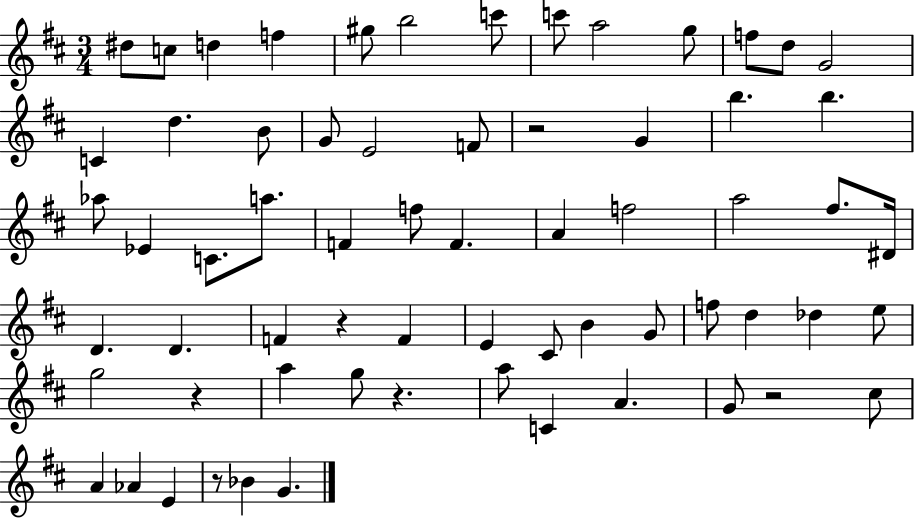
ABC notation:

X:1
T:
M:3/4
L:1/8
K:D
^d =c =d2 =f2 | ^g b4 =c' | =c' a4 g | =f d G4 |
=C2 d3 B | G E4 =F | z4 G2 | b3 b3 |
_a _E2 =C3/2 =a3/2 | =F2 =f =F3 | A2 =f4 | a4 f3/2 ^D/2 |
D3 D3 | =F2 z2 =F2 | E2 C B2 G | =f d2 _d2 e |
g4 z2 | a2 g z3 | a =C2 A3 | G z4 c |
A2 _A2 E2 | z _B2 G3 |]